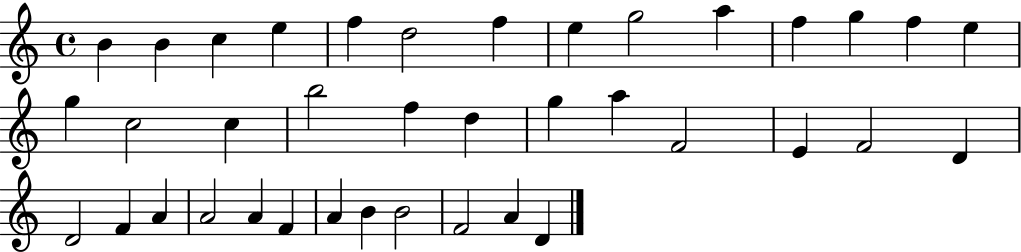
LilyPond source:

{
  \clef treble
  \time 4/4
  \defaultTimeSignature
  \key c \major
  b'4 b'4 c''4 e''4 | f''4 d''2 f''4 | e''4 g''2 a''4 | f''4 g''4 f''4 e''4 | \break g''4 c''2 c''4 | b''2 f''4 d''4 | g''4 a''4 f'2 | e'4 f'2 d'4 | \break d'2 f'4 a'4 | a'2 a'4 f'4 | a'4 b'4 b'2 | f'2 a'4 d'4 | \break \bar "|."
}